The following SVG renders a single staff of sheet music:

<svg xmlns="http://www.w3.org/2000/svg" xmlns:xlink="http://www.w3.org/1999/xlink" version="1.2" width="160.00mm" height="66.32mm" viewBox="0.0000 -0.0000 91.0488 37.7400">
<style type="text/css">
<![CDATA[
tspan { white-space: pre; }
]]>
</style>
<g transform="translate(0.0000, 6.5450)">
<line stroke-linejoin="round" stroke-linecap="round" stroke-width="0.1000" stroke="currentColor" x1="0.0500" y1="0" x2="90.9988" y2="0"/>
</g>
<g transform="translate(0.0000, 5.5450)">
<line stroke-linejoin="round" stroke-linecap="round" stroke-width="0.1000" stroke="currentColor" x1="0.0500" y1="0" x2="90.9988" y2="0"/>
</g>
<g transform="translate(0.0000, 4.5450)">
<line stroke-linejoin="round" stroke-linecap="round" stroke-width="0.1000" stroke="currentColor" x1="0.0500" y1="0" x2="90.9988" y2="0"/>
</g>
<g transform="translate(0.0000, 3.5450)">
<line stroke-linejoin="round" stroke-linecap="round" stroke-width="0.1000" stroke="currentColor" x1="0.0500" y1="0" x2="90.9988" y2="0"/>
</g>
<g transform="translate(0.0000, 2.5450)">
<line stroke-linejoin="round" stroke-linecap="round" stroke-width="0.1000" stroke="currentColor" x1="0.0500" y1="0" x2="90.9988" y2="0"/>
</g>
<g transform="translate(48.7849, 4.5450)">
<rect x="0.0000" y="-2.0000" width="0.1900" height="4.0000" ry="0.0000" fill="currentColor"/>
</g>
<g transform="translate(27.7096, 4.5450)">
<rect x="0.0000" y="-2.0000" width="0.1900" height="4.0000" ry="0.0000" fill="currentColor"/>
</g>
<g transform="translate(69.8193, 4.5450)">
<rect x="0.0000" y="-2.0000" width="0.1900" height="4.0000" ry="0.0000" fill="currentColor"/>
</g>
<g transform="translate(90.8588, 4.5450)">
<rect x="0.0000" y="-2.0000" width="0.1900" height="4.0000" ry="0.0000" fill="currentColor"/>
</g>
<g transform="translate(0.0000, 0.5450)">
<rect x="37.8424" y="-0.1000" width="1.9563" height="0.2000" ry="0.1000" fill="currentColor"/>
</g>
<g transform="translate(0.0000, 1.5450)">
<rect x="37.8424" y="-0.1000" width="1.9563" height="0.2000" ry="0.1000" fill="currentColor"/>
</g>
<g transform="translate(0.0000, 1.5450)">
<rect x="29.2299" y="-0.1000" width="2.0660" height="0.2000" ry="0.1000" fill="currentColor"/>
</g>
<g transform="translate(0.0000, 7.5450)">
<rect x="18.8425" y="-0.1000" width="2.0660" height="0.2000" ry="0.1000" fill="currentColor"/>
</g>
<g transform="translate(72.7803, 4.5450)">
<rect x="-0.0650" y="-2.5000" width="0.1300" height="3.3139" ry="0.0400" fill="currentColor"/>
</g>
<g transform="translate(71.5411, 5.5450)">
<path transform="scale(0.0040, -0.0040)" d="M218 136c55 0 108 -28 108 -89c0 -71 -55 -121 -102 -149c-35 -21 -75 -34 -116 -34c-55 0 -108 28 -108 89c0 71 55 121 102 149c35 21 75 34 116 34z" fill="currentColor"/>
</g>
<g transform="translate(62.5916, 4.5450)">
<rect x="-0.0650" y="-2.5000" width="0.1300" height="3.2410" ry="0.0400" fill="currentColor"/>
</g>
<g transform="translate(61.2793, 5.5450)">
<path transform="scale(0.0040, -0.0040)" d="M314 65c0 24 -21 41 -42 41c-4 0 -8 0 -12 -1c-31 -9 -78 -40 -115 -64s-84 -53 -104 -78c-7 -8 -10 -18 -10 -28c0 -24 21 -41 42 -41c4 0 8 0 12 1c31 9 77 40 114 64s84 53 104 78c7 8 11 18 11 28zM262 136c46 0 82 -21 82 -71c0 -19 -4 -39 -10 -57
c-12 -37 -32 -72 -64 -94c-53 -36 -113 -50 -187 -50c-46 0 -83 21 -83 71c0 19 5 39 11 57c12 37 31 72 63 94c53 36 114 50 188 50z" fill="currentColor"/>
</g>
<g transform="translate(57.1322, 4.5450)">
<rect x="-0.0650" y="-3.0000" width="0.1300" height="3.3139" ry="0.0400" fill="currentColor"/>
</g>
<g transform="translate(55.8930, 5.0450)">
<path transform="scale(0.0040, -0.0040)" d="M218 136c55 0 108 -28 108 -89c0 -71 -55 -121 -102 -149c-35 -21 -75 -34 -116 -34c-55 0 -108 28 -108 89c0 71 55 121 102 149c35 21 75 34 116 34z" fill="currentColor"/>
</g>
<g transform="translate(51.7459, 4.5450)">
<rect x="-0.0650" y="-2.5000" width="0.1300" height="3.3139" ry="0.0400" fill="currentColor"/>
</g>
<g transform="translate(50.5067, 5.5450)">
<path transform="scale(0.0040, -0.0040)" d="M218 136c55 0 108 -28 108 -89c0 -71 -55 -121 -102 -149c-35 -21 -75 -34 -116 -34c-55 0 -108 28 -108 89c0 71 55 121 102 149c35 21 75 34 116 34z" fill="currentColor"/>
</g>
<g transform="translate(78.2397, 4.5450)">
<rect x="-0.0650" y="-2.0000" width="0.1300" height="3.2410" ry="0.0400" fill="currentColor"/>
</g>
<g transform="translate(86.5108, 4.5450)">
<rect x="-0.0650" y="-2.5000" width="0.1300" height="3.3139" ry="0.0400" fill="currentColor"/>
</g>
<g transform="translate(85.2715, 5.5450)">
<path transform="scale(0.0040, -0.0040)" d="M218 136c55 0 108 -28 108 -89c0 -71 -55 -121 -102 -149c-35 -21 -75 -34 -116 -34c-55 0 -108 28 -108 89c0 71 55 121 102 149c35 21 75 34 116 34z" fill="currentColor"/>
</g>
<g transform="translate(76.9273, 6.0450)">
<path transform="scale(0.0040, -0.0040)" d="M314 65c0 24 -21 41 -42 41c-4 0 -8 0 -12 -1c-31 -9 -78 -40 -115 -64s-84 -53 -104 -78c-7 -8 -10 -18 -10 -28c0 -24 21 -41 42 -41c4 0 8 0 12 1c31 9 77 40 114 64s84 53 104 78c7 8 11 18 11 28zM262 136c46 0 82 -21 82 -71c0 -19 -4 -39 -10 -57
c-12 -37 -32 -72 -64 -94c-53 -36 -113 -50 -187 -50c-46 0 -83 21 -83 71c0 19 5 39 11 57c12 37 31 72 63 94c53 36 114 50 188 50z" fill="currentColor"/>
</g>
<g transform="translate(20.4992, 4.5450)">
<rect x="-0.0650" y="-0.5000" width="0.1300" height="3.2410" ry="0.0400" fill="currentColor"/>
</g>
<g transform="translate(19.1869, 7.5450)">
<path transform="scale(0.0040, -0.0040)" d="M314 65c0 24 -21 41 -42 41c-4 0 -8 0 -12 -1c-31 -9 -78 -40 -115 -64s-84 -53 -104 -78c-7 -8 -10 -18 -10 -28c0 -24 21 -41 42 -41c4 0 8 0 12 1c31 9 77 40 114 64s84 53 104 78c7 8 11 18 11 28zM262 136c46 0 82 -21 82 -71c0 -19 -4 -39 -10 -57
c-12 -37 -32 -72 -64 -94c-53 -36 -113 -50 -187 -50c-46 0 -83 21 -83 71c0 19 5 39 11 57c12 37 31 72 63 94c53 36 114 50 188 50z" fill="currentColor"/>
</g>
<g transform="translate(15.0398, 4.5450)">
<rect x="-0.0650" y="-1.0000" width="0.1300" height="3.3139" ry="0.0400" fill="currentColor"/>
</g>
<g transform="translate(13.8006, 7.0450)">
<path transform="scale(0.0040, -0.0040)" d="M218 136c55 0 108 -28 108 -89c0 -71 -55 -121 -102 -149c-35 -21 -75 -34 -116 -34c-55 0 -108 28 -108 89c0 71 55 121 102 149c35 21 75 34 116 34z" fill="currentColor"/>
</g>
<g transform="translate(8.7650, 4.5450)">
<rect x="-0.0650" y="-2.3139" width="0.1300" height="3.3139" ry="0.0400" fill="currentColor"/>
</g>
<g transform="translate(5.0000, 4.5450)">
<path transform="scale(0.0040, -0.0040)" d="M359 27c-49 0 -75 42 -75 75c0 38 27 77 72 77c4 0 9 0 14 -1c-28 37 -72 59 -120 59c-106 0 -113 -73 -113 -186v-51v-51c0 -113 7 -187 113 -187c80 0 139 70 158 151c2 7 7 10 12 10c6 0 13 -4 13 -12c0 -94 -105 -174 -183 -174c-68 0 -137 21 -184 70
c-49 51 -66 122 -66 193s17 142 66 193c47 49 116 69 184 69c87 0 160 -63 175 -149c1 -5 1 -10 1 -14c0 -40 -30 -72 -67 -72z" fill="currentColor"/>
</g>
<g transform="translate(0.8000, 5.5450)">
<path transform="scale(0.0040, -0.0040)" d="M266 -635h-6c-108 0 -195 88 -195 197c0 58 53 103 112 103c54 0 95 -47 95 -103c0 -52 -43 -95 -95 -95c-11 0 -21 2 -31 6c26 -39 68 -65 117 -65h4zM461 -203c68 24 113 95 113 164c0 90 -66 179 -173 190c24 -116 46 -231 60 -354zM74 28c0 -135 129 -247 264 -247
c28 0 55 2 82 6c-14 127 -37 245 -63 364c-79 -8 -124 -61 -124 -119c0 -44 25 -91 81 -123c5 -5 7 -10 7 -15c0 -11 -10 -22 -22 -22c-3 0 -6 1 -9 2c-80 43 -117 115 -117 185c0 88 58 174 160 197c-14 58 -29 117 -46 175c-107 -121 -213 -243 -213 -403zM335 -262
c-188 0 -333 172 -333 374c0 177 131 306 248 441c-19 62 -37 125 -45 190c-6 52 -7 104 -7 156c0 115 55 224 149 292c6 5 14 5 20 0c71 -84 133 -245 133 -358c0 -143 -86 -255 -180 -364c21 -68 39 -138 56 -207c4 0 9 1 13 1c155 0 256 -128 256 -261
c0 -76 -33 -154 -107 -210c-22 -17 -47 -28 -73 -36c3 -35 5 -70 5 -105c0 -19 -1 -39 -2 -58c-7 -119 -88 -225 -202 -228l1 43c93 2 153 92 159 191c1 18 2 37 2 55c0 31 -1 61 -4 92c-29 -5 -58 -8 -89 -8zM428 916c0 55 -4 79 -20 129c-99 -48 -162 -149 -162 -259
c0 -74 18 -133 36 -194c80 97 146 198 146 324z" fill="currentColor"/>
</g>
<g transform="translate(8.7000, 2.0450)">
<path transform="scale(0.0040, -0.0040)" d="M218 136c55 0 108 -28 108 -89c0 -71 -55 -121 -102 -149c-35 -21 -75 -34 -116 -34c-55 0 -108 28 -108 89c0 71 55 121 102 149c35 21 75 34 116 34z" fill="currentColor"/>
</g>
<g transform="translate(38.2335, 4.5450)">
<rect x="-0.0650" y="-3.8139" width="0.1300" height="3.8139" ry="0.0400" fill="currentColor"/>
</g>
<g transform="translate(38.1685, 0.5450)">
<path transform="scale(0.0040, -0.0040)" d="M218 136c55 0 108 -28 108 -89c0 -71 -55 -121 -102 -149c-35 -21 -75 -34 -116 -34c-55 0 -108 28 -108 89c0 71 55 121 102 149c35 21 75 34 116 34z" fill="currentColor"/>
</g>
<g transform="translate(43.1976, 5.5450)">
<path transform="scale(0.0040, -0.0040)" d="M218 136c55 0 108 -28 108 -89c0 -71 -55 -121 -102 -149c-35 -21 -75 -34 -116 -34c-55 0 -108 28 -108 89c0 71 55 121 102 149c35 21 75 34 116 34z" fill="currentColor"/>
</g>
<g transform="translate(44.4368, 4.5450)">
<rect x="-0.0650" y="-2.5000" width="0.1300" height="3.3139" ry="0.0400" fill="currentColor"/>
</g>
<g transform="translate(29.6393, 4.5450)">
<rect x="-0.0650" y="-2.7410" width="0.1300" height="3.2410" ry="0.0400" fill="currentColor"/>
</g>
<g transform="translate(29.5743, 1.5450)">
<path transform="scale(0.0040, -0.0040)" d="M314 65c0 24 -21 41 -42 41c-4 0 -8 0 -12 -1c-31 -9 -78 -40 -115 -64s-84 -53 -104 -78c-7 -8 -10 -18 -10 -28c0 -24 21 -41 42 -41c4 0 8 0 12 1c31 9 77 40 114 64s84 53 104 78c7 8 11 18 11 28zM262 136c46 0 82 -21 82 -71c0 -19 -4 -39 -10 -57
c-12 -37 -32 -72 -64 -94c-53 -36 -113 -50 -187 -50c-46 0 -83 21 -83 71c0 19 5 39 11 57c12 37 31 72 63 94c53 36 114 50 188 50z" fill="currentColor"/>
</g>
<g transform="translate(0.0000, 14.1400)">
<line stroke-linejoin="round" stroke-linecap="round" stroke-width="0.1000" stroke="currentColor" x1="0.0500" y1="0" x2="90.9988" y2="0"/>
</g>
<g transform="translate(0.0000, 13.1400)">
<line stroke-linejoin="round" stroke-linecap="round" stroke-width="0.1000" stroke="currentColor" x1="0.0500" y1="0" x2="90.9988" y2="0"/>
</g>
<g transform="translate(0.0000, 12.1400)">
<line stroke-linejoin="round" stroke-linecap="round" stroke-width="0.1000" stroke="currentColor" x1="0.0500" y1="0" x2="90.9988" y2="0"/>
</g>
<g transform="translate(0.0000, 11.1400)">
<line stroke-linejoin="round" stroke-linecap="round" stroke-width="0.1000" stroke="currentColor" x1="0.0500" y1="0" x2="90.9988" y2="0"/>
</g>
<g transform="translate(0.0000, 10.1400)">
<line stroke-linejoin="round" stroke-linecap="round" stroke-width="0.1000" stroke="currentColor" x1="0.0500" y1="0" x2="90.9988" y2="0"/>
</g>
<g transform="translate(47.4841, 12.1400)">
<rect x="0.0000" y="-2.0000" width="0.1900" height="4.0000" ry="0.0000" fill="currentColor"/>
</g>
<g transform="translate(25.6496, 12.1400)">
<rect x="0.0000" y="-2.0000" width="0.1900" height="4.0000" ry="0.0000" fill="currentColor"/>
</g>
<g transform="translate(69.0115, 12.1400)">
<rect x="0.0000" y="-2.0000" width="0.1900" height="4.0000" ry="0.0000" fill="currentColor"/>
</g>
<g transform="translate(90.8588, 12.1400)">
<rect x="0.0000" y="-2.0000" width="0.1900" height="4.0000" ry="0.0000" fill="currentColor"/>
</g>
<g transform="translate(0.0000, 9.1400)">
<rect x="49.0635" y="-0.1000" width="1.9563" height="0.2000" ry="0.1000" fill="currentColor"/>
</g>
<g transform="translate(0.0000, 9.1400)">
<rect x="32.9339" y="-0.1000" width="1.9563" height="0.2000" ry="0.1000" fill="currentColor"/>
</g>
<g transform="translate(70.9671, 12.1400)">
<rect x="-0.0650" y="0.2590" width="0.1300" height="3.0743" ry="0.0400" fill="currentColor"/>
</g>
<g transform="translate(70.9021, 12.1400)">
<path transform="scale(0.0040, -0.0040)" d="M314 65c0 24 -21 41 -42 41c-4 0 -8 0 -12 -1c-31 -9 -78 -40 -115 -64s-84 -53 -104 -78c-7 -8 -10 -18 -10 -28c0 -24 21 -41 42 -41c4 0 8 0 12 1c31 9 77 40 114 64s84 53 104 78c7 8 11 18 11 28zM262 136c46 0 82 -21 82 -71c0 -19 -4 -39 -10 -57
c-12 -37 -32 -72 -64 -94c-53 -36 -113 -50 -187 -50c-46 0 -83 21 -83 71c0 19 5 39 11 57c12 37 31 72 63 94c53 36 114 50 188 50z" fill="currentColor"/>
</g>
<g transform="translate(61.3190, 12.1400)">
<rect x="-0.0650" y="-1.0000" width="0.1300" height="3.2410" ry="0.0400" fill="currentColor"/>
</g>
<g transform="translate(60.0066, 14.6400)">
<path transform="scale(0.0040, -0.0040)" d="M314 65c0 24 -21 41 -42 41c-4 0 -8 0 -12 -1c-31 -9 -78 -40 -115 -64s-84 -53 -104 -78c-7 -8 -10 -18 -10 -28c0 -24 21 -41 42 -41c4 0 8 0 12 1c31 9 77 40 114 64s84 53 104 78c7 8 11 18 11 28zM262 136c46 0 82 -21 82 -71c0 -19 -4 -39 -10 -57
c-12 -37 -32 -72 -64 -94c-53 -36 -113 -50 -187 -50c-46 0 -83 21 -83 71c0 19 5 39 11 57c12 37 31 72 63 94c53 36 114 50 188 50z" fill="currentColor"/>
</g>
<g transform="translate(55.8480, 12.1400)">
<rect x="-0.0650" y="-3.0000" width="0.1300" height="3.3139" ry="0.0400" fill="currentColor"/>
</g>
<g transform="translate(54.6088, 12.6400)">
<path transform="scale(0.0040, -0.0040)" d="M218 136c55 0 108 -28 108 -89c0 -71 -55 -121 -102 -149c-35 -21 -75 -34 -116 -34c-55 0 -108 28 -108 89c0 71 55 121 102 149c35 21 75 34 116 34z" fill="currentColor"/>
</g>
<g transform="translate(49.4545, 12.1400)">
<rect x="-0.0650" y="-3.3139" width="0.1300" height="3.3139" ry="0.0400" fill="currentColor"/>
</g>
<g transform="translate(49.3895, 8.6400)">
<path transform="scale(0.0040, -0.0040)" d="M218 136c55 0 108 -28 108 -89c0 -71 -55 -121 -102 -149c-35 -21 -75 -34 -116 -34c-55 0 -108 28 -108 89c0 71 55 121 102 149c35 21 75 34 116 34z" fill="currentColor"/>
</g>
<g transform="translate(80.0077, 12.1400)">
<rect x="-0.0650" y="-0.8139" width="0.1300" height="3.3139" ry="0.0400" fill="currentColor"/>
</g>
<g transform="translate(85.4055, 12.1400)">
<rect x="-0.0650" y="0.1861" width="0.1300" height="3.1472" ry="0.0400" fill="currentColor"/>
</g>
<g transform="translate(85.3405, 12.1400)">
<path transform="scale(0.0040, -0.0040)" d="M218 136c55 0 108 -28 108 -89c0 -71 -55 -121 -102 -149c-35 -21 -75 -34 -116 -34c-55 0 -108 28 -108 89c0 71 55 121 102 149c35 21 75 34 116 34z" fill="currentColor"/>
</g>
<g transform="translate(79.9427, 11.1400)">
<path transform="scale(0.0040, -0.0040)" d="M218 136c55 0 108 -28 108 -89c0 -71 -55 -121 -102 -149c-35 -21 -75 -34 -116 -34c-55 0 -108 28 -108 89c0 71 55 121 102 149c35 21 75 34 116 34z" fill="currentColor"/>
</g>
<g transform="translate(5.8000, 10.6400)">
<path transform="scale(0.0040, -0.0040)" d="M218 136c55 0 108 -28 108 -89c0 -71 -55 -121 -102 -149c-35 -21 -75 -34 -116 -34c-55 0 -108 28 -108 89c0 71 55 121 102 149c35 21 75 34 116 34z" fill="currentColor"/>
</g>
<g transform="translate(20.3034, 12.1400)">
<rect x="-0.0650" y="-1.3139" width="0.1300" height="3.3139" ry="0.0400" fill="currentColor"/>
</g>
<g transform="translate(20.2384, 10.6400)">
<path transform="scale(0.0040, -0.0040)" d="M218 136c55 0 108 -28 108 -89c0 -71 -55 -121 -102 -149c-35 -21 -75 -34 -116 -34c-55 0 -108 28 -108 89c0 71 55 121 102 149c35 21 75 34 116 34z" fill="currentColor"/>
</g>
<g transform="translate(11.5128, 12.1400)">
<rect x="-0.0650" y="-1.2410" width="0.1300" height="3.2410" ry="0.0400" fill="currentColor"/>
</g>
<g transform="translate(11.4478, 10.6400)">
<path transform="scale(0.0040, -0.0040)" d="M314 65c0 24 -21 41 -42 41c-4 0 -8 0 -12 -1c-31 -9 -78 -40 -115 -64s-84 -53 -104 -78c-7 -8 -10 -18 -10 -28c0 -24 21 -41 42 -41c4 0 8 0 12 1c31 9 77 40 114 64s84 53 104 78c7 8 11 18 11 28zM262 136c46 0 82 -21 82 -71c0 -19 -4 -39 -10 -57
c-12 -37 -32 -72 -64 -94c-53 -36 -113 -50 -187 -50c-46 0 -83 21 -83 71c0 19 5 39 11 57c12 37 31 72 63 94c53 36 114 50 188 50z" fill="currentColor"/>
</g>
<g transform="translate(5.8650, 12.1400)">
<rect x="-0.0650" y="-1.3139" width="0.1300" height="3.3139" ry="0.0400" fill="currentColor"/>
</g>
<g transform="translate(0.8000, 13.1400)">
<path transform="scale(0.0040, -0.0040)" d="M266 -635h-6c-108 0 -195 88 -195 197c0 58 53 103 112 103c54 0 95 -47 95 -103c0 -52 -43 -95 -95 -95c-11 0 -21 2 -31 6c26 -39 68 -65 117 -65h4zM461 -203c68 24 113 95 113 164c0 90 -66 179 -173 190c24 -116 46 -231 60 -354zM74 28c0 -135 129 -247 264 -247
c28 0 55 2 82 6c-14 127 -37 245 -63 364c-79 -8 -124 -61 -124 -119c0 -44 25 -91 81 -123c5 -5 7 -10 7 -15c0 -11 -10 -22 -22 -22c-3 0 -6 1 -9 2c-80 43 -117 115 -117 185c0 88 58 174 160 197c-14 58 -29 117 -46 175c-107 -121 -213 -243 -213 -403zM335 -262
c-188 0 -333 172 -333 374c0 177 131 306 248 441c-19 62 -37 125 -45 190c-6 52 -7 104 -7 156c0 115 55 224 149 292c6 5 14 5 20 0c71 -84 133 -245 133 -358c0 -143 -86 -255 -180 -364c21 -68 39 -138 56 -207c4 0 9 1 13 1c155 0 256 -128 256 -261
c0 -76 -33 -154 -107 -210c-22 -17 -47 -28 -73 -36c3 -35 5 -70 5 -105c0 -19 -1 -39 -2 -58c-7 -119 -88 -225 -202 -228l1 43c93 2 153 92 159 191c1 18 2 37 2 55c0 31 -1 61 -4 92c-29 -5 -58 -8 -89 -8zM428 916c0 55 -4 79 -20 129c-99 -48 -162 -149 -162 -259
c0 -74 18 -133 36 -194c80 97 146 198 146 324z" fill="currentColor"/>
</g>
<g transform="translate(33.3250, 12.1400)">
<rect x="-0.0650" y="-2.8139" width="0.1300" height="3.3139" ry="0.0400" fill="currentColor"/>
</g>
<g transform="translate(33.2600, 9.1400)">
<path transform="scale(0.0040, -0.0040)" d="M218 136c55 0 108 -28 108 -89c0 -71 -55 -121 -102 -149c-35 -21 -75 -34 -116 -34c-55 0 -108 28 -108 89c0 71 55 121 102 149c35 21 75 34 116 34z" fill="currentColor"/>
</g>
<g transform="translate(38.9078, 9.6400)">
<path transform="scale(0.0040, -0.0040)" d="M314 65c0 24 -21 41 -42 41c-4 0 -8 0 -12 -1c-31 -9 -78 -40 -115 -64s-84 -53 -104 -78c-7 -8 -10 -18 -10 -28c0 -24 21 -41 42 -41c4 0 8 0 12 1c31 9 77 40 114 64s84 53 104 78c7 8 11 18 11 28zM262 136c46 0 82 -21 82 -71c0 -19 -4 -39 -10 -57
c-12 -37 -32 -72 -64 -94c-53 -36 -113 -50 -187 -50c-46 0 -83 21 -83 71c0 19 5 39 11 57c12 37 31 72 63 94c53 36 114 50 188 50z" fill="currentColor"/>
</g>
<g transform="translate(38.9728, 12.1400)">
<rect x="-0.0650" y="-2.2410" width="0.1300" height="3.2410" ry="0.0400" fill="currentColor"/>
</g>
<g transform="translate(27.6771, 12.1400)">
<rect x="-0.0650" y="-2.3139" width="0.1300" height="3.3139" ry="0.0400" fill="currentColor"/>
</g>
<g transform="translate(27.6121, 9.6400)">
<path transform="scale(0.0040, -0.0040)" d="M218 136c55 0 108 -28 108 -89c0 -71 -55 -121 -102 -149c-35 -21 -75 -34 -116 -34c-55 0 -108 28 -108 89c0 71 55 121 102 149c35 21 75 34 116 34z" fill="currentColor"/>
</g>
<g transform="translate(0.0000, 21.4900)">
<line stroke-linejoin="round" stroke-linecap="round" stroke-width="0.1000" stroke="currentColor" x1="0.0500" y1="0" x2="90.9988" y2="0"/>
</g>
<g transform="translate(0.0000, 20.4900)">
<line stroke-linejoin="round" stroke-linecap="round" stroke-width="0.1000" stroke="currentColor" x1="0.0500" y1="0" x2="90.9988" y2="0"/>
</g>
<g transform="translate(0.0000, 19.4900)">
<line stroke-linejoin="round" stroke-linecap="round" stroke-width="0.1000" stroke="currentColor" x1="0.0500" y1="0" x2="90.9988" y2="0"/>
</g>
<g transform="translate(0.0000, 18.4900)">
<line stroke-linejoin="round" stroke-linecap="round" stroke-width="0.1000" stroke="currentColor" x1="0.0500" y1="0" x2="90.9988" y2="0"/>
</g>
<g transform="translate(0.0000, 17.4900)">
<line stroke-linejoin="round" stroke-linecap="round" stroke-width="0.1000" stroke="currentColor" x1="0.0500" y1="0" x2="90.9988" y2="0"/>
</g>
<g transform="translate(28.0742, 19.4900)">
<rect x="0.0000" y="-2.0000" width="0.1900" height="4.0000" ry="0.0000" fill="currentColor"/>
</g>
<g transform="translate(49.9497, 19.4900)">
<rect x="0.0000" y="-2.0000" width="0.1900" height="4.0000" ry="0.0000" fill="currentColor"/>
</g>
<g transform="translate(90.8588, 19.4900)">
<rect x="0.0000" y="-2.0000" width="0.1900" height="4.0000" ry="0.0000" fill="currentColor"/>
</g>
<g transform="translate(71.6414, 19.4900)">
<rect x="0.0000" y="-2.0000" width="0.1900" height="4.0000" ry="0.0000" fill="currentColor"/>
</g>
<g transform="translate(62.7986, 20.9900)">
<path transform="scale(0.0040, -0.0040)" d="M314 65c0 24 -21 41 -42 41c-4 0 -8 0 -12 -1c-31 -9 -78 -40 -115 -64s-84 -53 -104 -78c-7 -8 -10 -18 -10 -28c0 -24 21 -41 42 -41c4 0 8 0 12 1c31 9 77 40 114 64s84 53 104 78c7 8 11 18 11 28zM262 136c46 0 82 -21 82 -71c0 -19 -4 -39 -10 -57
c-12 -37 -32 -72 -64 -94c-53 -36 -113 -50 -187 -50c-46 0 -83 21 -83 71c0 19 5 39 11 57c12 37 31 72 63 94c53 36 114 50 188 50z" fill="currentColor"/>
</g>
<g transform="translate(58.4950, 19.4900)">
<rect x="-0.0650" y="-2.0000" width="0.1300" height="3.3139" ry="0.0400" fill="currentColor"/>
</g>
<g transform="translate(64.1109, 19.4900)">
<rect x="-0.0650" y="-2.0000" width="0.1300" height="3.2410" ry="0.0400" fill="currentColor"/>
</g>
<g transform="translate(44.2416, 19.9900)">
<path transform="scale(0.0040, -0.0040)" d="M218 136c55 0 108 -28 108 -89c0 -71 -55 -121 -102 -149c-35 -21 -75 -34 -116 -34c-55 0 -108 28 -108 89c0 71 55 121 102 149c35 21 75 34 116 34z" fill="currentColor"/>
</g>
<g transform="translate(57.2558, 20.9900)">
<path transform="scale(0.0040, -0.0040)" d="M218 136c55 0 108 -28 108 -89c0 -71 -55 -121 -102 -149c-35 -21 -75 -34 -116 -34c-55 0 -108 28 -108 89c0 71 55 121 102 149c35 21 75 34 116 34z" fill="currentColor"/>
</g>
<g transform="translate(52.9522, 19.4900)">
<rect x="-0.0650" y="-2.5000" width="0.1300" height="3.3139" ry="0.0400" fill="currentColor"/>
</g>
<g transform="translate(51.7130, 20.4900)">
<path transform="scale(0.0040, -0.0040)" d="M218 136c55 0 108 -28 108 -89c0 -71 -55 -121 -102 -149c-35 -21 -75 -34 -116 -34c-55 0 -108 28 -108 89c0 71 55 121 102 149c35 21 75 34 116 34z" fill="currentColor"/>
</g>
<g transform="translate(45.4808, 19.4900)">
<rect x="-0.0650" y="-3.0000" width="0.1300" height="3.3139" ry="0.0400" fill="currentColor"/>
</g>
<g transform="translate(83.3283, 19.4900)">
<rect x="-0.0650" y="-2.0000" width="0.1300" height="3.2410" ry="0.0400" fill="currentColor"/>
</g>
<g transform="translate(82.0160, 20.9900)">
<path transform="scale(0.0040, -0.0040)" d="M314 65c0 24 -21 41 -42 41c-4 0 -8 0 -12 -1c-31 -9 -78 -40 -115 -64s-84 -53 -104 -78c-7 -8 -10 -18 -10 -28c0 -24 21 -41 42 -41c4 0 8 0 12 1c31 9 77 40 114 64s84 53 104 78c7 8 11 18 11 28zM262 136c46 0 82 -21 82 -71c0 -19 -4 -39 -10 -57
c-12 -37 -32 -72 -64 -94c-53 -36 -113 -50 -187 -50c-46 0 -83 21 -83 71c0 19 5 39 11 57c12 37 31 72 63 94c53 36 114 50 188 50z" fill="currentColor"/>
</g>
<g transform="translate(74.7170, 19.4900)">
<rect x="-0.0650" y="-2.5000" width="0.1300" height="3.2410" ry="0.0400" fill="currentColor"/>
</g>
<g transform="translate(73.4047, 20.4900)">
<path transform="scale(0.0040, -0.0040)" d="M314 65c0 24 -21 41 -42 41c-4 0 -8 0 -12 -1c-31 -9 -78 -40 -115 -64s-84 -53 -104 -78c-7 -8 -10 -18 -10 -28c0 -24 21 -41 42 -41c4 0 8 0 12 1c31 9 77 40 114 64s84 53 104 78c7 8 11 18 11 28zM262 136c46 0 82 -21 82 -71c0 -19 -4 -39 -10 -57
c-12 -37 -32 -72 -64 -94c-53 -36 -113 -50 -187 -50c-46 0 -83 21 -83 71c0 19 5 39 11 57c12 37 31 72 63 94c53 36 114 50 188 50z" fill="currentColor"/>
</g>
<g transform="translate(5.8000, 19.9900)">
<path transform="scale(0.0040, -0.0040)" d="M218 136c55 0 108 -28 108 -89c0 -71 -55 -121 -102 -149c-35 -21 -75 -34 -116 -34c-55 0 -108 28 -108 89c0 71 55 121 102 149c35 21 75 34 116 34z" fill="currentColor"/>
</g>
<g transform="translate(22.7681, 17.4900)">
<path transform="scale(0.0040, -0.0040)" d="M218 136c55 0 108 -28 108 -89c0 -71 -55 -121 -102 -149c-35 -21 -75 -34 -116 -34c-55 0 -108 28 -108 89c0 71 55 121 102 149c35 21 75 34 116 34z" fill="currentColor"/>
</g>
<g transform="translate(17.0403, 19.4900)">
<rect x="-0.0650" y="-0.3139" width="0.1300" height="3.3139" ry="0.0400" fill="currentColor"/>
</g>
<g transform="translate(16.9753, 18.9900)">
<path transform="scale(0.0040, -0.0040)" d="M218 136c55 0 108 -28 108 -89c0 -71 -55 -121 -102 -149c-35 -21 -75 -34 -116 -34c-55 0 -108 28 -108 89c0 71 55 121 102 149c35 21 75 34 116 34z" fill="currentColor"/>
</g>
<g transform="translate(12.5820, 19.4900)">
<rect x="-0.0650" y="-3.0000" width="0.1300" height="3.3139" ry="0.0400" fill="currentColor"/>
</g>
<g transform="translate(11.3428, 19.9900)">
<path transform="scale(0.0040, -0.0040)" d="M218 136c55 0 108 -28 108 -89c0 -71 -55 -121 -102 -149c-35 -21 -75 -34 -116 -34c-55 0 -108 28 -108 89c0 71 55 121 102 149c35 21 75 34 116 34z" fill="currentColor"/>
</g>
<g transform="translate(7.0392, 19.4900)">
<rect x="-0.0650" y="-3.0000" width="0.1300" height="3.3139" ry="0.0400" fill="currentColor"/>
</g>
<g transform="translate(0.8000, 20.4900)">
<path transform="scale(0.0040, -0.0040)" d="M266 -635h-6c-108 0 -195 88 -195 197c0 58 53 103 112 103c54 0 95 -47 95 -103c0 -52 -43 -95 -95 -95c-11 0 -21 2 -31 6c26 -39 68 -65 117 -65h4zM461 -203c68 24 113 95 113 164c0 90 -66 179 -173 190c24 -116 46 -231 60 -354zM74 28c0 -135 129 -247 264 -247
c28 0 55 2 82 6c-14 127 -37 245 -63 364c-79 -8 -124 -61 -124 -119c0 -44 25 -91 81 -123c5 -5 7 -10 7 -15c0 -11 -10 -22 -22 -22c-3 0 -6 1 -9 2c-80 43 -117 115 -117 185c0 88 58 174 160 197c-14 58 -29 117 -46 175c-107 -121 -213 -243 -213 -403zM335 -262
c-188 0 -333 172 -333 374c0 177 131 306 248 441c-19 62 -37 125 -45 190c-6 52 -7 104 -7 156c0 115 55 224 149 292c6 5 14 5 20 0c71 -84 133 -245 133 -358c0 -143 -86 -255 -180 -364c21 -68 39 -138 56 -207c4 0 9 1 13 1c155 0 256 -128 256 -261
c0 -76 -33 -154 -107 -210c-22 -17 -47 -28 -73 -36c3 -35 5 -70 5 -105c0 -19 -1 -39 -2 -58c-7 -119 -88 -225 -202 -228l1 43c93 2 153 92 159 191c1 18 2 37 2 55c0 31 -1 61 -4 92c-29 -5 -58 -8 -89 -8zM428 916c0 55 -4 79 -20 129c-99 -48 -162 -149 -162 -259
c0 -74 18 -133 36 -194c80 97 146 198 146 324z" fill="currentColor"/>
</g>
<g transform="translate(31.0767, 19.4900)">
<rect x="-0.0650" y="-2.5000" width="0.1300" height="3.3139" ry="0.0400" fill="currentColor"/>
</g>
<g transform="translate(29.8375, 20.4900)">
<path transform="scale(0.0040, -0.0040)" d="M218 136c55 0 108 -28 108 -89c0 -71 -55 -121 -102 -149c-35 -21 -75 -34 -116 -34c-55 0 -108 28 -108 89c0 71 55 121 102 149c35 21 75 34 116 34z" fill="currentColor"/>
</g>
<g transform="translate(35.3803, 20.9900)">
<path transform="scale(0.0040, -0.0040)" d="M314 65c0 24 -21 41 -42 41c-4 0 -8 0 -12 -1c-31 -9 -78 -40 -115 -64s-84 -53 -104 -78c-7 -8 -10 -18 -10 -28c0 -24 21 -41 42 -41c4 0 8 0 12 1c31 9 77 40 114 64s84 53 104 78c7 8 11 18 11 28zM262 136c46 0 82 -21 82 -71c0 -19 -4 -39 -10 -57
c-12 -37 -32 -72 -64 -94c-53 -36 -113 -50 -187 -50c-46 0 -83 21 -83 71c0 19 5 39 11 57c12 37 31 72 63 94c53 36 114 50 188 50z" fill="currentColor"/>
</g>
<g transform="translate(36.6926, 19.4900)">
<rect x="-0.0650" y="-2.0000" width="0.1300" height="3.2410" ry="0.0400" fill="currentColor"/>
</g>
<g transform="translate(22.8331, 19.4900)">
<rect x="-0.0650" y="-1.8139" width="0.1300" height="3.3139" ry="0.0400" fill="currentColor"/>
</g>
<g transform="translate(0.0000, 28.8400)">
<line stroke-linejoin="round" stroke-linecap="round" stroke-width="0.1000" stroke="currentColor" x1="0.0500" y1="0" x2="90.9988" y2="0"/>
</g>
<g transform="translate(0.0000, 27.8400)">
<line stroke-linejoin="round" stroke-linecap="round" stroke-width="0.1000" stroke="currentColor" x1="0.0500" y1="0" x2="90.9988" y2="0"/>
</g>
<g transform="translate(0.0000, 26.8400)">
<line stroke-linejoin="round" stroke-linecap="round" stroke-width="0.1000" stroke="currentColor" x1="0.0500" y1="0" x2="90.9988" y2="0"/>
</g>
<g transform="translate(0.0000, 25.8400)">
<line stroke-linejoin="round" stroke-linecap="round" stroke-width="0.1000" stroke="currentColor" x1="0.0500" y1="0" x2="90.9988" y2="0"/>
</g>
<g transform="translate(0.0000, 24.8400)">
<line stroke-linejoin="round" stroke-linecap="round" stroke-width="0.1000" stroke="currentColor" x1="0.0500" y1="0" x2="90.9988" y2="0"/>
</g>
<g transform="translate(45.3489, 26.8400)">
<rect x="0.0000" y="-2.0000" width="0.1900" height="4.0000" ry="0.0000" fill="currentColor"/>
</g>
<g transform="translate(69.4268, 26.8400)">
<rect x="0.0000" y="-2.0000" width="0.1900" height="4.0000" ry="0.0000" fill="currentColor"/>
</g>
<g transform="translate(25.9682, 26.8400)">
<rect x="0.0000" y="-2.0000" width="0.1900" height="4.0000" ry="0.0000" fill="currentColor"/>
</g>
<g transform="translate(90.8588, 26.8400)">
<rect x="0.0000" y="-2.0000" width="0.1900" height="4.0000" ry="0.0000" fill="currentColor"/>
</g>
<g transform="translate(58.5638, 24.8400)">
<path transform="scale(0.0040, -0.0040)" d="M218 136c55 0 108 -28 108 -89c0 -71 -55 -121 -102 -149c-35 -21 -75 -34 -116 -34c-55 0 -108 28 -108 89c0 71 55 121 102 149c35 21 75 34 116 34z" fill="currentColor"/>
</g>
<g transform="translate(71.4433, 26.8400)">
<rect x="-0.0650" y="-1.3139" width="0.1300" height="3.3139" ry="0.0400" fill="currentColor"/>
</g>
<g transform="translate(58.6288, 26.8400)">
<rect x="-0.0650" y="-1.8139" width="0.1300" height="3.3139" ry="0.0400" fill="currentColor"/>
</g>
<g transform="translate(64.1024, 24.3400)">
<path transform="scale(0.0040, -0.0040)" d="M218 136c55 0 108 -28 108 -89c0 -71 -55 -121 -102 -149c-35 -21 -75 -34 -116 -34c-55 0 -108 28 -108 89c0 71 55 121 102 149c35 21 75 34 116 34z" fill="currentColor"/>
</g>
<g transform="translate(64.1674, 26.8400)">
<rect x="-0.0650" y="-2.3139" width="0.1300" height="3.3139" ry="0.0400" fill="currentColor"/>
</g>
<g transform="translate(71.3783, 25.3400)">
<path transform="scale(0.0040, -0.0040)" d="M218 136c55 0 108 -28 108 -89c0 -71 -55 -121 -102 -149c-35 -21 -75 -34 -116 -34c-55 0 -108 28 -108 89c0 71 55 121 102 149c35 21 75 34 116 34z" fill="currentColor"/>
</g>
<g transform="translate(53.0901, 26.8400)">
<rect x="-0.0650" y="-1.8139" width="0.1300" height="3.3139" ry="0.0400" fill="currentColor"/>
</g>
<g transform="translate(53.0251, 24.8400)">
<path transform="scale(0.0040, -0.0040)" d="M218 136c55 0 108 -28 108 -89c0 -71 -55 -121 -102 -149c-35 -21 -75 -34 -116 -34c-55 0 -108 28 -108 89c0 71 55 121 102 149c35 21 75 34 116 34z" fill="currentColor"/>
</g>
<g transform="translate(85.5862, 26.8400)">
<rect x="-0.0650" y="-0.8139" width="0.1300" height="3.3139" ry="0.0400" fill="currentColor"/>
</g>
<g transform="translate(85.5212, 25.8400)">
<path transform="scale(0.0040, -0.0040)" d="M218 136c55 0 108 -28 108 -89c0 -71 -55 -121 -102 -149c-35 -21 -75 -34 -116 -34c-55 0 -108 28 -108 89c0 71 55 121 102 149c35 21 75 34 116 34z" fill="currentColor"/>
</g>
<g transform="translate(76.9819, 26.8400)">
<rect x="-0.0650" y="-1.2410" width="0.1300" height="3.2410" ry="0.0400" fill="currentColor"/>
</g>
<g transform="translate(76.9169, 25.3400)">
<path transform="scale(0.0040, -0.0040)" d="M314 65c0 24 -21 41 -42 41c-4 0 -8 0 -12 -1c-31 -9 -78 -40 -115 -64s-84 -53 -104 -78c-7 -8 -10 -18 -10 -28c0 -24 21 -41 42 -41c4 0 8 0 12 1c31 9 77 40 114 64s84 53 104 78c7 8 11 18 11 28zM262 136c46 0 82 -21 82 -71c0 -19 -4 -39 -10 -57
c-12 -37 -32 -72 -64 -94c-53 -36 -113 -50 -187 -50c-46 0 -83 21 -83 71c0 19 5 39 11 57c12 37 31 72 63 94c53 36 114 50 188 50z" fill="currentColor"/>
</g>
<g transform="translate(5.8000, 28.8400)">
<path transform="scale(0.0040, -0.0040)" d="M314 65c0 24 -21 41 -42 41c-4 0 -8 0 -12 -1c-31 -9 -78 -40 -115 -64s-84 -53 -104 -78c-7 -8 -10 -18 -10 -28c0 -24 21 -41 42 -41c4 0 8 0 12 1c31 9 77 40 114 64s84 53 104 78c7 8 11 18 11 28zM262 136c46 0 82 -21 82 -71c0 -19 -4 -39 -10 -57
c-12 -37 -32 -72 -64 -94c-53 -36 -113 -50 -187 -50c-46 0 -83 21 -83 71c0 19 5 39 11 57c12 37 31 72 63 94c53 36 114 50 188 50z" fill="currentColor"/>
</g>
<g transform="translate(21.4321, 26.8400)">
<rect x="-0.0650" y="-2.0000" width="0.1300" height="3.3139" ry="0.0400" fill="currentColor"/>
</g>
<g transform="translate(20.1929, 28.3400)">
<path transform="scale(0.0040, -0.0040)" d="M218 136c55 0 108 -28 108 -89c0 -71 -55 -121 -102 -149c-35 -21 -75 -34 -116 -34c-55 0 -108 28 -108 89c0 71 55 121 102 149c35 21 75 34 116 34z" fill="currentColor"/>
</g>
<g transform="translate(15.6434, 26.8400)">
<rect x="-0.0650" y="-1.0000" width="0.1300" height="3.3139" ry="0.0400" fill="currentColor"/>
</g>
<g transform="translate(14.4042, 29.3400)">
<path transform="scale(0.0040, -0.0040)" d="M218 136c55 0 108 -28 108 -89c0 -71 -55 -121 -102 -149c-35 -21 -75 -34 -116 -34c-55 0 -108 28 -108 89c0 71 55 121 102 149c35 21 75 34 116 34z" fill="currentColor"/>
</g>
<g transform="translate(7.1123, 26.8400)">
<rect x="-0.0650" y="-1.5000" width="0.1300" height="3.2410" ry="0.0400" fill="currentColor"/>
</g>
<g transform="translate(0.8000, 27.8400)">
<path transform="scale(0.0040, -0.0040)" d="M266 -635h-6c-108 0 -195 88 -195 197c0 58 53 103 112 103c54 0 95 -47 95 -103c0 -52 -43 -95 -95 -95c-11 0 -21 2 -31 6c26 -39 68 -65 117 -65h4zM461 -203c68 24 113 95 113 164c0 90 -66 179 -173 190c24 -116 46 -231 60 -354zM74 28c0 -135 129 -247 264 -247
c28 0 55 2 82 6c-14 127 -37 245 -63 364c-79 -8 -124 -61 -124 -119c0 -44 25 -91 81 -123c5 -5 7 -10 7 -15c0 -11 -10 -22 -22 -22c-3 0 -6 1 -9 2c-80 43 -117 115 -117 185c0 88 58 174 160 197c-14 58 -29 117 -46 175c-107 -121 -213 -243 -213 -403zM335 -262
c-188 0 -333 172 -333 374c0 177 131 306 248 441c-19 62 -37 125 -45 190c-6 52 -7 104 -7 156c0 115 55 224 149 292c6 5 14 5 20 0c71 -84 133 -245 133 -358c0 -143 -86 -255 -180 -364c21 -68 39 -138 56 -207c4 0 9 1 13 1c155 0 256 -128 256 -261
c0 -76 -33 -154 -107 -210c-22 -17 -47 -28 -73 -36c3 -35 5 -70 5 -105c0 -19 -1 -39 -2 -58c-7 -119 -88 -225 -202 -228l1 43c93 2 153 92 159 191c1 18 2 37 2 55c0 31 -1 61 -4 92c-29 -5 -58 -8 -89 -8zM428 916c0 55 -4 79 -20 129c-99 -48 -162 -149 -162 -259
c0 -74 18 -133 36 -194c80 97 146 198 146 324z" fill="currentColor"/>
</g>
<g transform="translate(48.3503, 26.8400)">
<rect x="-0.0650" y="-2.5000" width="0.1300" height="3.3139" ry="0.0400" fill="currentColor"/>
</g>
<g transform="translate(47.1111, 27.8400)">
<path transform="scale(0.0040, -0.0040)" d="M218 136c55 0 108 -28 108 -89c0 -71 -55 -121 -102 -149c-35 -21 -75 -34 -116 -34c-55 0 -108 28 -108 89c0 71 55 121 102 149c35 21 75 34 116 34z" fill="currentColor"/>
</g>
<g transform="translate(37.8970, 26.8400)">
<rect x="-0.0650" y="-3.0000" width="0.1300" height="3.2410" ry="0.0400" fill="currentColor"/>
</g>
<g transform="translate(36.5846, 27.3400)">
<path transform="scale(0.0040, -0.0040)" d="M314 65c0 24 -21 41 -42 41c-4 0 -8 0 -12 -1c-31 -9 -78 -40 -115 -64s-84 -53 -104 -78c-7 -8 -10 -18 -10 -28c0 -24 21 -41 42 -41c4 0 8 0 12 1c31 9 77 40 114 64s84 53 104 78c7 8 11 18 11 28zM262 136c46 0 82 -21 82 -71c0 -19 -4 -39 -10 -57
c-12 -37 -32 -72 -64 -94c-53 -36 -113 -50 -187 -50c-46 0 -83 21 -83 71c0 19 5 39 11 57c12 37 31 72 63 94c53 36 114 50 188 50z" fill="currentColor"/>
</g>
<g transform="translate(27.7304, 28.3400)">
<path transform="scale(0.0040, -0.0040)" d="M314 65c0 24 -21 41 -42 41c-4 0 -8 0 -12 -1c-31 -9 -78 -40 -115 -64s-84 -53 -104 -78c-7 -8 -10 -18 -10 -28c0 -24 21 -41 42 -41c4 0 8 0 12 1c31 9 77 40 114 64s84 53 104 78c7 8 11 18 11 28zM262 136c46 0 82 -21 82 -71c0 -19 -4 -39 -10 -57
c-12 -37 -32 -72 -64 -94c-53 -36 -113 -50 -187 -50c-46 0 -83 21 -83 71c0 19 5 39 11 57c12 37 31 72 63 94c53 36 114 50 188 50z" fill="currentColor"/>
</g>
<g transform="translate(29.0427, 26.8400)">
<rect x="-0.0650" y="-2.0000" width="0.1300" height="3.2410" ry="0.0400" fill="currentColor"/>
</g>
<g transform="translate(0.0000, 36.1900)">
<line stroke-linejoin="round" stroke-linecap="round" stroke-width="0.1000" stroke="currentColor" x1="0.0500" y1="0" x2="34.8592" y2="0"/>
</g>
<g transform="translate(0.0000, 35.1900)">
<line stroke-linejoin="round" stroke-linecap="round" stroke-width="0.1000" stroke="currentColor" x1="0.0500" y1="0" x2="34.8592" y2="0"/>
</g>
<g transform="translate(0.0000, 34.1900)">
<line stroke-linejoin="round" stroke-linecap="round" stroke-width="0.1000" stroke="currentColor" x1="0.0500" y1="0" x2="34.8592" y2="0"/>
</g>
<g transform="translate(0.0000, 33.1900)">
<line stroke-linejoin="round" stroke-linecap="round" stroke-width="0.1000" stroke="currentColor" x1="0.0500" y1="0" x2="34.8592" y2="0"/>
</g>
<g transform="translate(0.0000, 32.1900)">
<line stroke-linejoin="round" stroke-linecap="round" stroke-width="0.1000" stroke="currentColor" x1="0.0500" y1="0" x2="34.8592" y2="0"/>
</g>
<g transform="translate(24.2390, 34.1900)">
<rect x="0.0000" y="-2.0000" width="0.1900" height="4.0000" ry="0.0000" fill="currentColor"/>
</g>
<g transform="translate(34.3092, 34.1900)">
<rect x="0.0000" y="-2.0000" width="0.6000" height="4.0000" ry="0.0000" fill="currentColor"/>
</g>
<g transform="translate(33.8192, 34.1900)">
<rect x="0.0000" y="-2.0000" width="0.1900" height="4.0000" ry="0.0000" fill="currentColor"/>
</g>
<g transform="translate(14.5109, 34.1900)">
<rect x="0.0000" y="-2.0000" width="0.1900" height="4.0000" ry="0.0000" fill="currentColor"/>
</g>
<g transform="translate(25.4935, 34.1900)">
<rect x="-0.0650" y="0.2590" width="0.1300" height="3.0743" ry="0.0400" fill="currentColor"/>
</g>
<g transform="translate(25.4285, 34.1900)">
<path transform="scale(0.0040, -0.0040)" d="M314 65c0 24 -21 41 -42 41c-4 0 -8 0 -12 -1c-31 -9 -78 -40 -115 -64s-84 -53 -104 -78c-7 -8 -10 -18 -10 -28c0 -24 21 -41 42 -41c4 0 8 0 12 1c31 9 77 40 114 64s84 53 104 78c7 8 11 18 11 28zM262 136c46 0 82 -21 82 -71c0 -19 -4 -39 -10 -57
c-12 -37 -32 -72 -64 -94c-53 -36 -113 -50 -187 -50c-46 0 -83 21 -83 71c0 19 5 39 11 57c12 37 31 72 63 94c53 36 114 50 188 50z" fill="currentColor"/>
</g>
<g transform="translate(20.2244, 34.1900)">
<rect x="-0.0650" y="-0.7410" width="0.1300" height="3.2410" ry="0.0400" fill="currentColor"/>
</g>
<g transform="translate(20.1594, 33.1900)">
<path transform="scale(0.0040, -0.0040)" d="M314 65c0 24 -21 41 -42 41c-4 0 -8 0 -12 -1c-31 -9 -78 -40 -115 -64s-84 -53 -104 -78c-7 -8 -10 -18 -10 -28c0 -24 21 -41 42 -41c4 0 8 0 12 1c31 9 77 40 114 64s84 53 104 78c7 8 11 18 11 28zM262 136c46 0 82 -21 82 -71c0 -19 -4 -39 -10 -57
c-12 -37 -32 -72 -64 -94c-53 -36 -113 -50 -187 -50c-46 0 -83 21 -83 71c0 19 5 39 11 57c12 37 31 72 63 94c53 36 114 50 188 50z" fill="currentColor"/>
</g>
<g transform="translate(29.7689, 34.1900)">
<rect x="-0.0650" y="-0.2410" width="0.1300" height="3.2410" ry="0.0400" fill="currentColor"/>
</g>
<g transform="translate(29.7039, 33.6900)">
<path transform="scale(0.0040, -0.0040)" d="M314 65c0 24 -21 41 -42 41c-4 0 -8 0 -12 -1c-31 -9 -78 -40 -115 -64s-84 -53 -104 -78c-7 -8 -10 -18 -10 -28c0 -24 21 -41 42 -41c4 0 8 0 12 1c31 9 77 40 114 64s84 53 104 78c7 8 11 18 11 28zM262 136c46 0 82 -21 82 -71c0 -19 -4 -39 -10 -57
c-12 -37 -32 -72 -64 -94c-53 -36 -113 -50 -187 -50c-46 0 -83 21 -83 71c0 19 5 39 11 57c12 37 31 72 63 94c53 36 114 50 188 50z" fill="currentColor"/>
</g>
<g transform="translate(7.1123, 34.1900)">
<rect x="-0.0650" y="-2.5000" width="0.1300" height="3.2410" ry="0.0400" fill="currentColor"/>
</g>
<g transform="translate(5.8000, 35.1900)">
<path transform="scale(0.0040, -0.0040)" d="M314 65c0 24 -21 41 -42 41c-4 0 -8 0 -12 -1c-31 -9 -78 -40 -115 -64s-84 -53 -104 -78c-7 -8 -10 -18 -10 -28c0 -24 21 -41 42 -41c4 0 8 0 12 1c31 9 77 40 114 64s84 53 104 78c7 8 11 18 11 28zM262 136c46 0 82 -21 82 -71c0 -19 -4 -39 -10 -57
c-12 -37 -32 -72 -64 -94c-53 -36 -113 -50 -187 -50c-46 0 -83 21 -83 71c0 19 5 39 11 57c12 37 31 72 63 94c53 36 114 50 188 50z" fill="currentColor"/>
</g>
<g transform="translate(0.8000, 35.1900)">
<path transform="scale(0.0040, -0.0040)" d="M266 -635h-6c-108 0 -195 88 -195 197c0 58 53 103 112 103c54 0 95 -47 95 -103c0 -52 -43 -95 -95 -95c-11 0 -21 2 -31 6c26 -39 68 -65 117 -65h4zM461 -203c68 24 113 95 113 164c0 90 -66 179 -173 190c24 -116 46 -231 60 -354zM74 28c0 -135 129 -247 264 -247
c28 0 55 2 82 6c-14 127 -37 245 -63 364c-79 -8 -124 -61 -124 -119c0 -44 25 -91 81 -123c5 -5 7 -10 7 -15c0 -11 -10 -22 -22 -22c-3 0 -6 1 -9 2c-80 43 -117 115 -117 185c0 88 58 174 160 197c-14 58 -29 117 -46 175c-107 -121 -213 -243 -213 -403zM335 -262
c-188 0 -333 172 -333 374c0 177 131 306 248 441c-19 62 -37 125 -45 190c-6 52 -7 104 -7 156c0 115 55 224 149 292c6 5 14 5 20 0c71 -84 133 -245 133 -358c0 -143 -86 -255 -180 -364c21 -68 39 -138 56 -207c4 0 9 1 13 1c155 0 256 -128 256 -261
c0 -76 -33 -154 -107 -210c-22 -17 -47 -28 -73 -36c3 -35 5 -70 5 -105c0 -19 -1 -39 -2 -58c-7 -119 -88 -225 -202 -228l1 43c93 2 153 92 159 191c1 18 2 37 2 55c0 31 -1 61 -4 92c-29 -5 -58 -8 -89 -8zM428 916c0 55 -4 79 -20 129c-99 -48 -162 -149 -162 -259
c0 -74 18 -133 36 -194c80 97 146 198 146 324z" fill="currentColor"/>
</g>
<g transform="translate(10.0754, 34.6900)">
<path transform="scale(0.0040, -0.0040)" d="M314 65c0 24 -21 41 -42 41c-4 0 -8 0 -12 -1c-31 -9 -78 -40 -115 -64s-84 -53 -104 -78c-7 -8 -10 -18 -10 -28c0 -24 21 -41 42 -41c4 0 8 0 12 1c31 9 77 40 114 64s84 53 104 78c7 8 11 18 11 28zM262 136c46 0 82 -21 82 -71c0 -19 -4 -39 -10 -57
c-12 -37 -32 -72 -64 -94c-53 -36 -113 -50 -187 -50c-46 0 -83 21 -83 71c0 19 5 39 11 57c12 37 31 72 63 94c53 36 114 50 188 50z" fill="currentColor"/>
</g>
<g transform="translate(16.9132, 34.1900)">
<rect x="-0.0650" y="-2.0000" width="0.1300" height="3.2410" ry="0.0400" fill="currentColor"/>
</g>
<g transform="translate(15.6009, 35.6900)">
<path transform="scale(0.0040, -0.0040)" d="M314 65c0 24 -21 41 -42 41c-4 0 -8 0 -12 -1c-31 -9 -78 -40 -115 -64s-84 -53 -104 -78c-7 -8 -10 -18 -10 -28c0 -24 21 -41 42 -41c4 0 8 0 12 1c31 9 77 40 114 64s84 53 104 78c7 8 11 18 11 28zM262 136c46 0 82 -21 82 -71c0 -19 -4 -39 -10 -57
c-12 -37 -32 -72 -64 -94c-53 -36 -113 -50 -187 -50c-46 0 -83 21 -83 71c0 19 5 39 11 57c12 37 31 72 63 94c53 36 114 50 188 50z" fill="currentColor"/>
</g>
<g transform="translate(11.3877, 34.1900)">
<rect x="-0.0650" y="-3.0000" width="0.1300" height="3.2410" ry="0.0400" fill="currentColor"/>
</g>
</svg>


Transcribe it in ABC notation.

X:1
T:
M:C
L:1/8
K:C
g2 D2 C4 | a4 c'2 G2 | G2 A2 G4 | G2 F4 G2 |
e2 e4 e2 | g2 a2 g4 | b2 A2 D4 | B4 d2 B2 |
A2 A2 c2 f2 | G2 F4 A2 | G2 F2 F4 | G4 F4 |
E4 D2 F2 | F4 A4 | G2 f2 f2 g2 | e2 e4 d2 |
G4 A4 | F4 d4 | B4 c4 |]